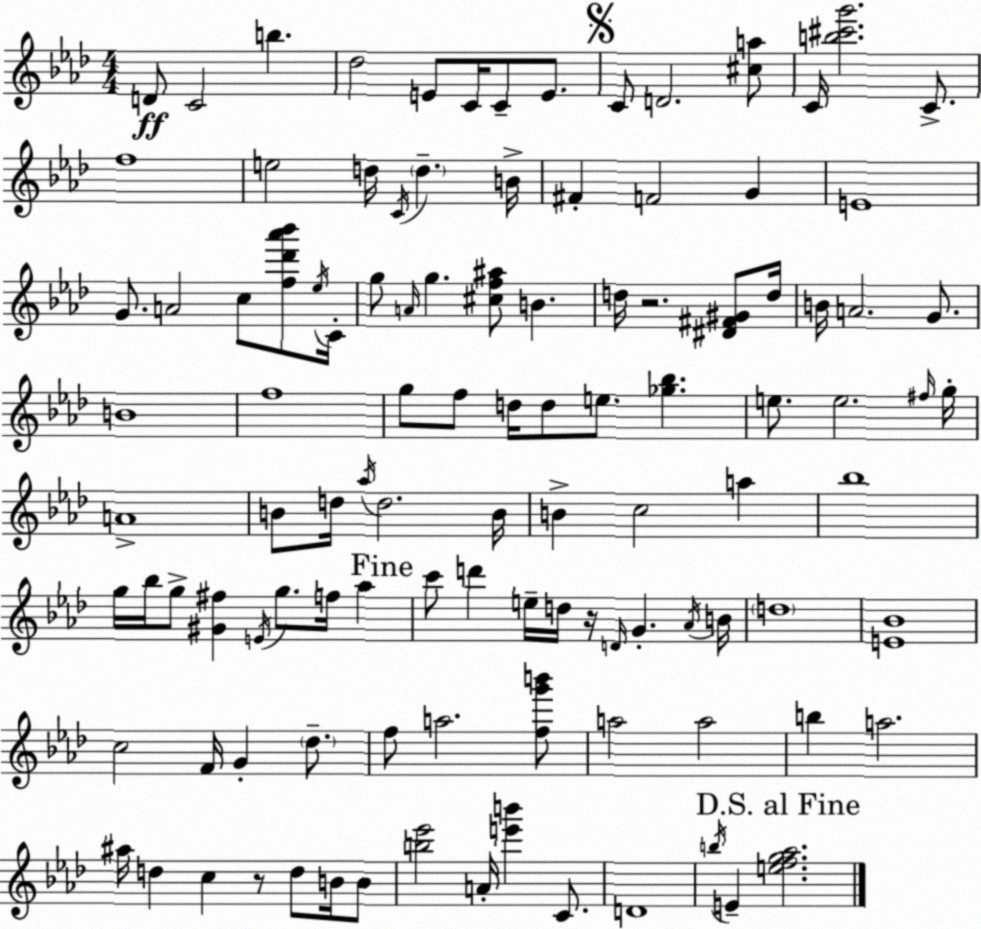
X:1
T:
M:4/4
L:1/8
K:Ab
!ff!=D C4 =b3 | d4 =E C/2 !tenuto!C =E3/2 !segno!| C =D6 [^c=a] | C/2 [=b^c'g']6 !accent!=C3/2 |
f8 | =e4 =d/2 {/C/2} !tenuto!=d3 !accent!=B/2 | .^F2 =F4 G2 | =E8 |
G3/2 =A4 c [fd'_a'b'] {/e/2} .C/2 | g {=A/2} g3 [^cf^a] =B3 | =d/2 z6 [^D^F^G] =d/2 | =B/2 =A6 G3/2 |
=B8 | f8 | g f =d/2 =d =e3/2 [_gb]3 | =e3/2 =e6 {^f/2} .g/2 |
!accent!=A8 | =B =d/2 {/a/2} =d6 =B/2 | !accent!=B2 c4 =a2 | b8 |
g/2 b/2 !accent!g [^G^f]2 {/=E/2} =g3/2 =f/2 a2 "^Fine"| c' =d'2 !tenuto!=e/2 =d/2 z/2 {=D/2} .G3 {/A/2} =B/2 | =d8 | [=EB]8 |
c4 F/2 .G2 !tenuto!d3/2 | f =a6 [fg'=b'] | =a4 =a4 | =b2 =a6 |
^a/2 =d2 c2 z =d =B/2 =B | [=be']4 .=A/2 [=e'=b']2 C3/2 | =D8 | {/=b/2} !tenuto!=E2 [=efga]6 "^D.S. al Fine"|]